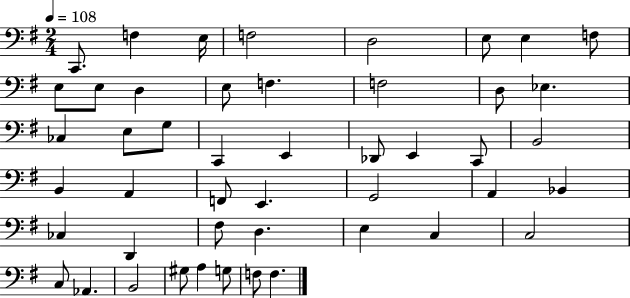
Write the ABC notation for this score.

X:1
T:
M:2/4
L:1/8
Q:1/4=108
K:G clef=bass
C,,3/2 =F,2 E,/2 | =F,4 | D,4 | E, E,2 =F, |
E, E, D,2 | E, =F,3 | =F,4 | D, _E,3 |
_C,2 E, G, | C,,2 E,,2 | _D,, E,,2 C,, | B,,4 |
B,,2 A,,2 | =F,, E,,3 | G,,4 | A,,2 _B,,2 |
_C,2 D,,2 | F, D,3 | E,2 C,2 | C,4 |
C, _A,,3 | B,,4 | ^G, A,2 =G, | =F, =F,3 |]